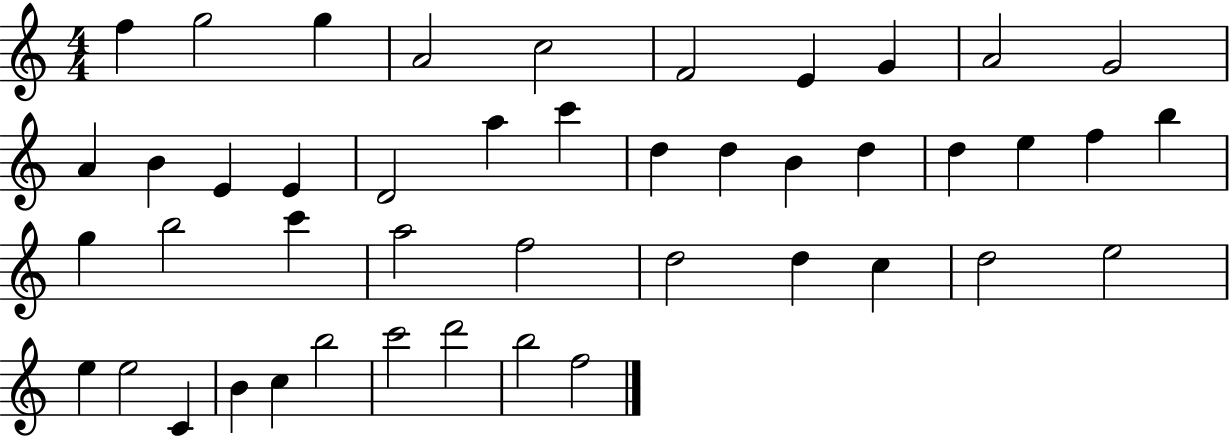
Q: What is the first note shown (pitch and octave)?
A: F5